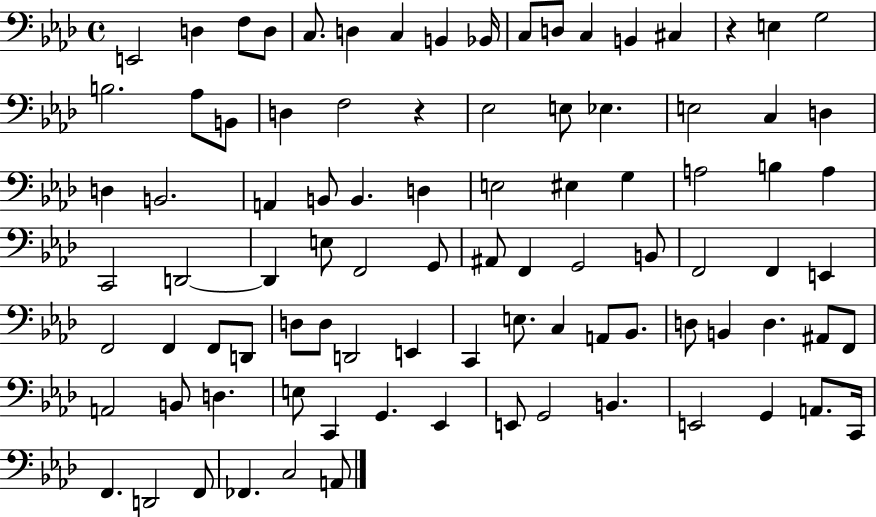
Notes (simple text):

E2/h D3/q F3/e D3/e C3/e. D3/q C3/q B2/q Bb2/s C3/e D3/e C3/q B2/q C#3/q R/q E3/q G3/h B3/h. Ab3/e B2/e D3/q F3/h R/q Eb3/h E3/e Eb3/q. E3/h C3/q D3/q D3/q B2/h. A2/q B2/e B2/q. D3/q E3/h E#3/q G3/q A3/h B3/q A3/q C2/h D2/h D2/q E3/e F2/h G2/e A#2/e F2/q G2/h B2/e F2/h F2/q E2/q F2/h F2/q F2/e D2/e D3/e D3/e D2/h E2/q C2/q E3/e. C3/q A2/e Bb2/e. D3/e B2/q D3/q. A#2/e F2/e A2/h B2/e D3/q. E3/e C2/q G2/q. Eb2/q E2/e G2/h B2/q. E2/h G2/q A2/e. C2/s F2/q. D2/h F2/e Fb2/q. C3/h A2/e